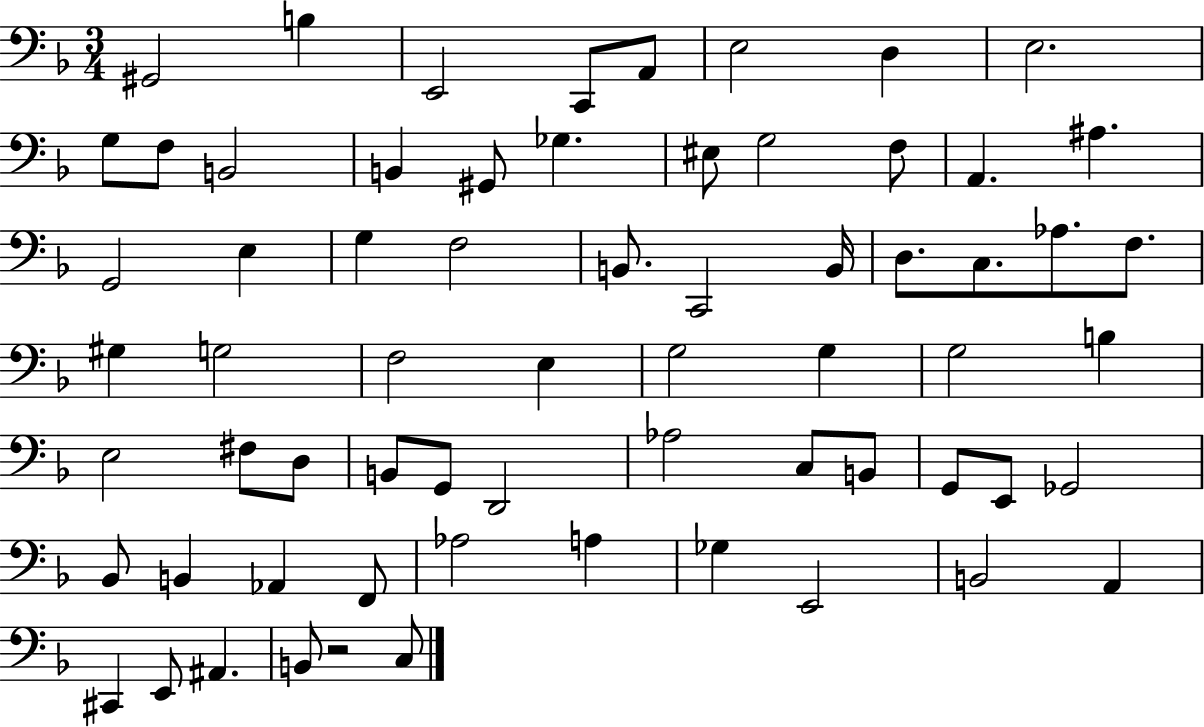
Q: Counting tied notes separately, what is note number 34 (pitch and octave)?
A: E3